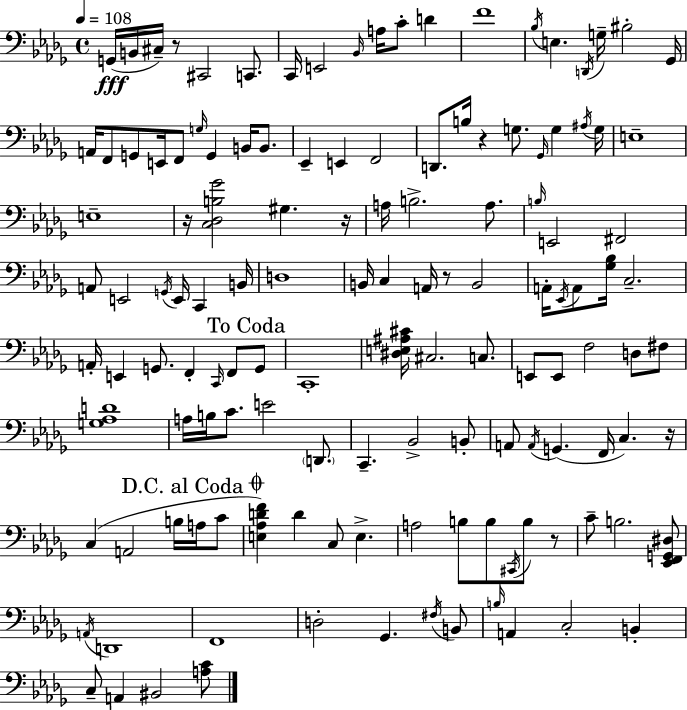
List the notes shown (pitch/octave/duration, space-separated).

G2/s B2/s C#3/s R/e C#2/h C2/e. C2/s E2/h {Bb2/s} A3/s C4/e D4/q F4/w {Bb3/s} E3/q. {D2/s} G3/s B#3/h Gb2/s A2/s F2/e G2/e E2/s F2/e {G3/s} G2/q B2/s B2/e. Eb2/q E2/q F2/h D2/e. B3/s R/q G3/e. {Gb2/s} G3/q {A#3/s} G3/s E3/w E3/w R/s [C3,Db3,B3,Gb4]/h G#3/q. R/s A3/s B3/h. A3/e. {B3/s} E2/h F#2/h A2/e E2/h {G2/s} E2/s C2/q B2/s D3/w B2/s C3/q A2/s R/e B2/h A2/s {Eb2/s} A2/e [Gb3,Bb3]/s C3/h. A2/s E2/q G2/e. F2/q {C2/s} F2/e G2/e C2/w [D#3,E3,A#3,C#4]/s C#3/h. C3/e. E2/e E2/e F3/h D3/e F#3/e [G3,Ab3,D4]/w A3/s B3/s C4/e. E4/h D2/e. C2/q. Bb2/h B2/e A2/e {A2/s} G2/q. F2/s C3/q. R/s C3/q A2/h B3/s A3/s C4/e [E3,Ab3,D4,F4]/q D4/q C3/e E3/q. A3/h B3/e B3/e {C#2/s} B3/e R/e C4/e B3/h. [Eb2,F2,G2,D#3]/e {A2/s} D2/w F2/w D3/h Gb2/q. {F#3/s} B2/e {B3/s} A2/q C3/h B2/q C3/e A2/q B#2/h [A3,C4]/e